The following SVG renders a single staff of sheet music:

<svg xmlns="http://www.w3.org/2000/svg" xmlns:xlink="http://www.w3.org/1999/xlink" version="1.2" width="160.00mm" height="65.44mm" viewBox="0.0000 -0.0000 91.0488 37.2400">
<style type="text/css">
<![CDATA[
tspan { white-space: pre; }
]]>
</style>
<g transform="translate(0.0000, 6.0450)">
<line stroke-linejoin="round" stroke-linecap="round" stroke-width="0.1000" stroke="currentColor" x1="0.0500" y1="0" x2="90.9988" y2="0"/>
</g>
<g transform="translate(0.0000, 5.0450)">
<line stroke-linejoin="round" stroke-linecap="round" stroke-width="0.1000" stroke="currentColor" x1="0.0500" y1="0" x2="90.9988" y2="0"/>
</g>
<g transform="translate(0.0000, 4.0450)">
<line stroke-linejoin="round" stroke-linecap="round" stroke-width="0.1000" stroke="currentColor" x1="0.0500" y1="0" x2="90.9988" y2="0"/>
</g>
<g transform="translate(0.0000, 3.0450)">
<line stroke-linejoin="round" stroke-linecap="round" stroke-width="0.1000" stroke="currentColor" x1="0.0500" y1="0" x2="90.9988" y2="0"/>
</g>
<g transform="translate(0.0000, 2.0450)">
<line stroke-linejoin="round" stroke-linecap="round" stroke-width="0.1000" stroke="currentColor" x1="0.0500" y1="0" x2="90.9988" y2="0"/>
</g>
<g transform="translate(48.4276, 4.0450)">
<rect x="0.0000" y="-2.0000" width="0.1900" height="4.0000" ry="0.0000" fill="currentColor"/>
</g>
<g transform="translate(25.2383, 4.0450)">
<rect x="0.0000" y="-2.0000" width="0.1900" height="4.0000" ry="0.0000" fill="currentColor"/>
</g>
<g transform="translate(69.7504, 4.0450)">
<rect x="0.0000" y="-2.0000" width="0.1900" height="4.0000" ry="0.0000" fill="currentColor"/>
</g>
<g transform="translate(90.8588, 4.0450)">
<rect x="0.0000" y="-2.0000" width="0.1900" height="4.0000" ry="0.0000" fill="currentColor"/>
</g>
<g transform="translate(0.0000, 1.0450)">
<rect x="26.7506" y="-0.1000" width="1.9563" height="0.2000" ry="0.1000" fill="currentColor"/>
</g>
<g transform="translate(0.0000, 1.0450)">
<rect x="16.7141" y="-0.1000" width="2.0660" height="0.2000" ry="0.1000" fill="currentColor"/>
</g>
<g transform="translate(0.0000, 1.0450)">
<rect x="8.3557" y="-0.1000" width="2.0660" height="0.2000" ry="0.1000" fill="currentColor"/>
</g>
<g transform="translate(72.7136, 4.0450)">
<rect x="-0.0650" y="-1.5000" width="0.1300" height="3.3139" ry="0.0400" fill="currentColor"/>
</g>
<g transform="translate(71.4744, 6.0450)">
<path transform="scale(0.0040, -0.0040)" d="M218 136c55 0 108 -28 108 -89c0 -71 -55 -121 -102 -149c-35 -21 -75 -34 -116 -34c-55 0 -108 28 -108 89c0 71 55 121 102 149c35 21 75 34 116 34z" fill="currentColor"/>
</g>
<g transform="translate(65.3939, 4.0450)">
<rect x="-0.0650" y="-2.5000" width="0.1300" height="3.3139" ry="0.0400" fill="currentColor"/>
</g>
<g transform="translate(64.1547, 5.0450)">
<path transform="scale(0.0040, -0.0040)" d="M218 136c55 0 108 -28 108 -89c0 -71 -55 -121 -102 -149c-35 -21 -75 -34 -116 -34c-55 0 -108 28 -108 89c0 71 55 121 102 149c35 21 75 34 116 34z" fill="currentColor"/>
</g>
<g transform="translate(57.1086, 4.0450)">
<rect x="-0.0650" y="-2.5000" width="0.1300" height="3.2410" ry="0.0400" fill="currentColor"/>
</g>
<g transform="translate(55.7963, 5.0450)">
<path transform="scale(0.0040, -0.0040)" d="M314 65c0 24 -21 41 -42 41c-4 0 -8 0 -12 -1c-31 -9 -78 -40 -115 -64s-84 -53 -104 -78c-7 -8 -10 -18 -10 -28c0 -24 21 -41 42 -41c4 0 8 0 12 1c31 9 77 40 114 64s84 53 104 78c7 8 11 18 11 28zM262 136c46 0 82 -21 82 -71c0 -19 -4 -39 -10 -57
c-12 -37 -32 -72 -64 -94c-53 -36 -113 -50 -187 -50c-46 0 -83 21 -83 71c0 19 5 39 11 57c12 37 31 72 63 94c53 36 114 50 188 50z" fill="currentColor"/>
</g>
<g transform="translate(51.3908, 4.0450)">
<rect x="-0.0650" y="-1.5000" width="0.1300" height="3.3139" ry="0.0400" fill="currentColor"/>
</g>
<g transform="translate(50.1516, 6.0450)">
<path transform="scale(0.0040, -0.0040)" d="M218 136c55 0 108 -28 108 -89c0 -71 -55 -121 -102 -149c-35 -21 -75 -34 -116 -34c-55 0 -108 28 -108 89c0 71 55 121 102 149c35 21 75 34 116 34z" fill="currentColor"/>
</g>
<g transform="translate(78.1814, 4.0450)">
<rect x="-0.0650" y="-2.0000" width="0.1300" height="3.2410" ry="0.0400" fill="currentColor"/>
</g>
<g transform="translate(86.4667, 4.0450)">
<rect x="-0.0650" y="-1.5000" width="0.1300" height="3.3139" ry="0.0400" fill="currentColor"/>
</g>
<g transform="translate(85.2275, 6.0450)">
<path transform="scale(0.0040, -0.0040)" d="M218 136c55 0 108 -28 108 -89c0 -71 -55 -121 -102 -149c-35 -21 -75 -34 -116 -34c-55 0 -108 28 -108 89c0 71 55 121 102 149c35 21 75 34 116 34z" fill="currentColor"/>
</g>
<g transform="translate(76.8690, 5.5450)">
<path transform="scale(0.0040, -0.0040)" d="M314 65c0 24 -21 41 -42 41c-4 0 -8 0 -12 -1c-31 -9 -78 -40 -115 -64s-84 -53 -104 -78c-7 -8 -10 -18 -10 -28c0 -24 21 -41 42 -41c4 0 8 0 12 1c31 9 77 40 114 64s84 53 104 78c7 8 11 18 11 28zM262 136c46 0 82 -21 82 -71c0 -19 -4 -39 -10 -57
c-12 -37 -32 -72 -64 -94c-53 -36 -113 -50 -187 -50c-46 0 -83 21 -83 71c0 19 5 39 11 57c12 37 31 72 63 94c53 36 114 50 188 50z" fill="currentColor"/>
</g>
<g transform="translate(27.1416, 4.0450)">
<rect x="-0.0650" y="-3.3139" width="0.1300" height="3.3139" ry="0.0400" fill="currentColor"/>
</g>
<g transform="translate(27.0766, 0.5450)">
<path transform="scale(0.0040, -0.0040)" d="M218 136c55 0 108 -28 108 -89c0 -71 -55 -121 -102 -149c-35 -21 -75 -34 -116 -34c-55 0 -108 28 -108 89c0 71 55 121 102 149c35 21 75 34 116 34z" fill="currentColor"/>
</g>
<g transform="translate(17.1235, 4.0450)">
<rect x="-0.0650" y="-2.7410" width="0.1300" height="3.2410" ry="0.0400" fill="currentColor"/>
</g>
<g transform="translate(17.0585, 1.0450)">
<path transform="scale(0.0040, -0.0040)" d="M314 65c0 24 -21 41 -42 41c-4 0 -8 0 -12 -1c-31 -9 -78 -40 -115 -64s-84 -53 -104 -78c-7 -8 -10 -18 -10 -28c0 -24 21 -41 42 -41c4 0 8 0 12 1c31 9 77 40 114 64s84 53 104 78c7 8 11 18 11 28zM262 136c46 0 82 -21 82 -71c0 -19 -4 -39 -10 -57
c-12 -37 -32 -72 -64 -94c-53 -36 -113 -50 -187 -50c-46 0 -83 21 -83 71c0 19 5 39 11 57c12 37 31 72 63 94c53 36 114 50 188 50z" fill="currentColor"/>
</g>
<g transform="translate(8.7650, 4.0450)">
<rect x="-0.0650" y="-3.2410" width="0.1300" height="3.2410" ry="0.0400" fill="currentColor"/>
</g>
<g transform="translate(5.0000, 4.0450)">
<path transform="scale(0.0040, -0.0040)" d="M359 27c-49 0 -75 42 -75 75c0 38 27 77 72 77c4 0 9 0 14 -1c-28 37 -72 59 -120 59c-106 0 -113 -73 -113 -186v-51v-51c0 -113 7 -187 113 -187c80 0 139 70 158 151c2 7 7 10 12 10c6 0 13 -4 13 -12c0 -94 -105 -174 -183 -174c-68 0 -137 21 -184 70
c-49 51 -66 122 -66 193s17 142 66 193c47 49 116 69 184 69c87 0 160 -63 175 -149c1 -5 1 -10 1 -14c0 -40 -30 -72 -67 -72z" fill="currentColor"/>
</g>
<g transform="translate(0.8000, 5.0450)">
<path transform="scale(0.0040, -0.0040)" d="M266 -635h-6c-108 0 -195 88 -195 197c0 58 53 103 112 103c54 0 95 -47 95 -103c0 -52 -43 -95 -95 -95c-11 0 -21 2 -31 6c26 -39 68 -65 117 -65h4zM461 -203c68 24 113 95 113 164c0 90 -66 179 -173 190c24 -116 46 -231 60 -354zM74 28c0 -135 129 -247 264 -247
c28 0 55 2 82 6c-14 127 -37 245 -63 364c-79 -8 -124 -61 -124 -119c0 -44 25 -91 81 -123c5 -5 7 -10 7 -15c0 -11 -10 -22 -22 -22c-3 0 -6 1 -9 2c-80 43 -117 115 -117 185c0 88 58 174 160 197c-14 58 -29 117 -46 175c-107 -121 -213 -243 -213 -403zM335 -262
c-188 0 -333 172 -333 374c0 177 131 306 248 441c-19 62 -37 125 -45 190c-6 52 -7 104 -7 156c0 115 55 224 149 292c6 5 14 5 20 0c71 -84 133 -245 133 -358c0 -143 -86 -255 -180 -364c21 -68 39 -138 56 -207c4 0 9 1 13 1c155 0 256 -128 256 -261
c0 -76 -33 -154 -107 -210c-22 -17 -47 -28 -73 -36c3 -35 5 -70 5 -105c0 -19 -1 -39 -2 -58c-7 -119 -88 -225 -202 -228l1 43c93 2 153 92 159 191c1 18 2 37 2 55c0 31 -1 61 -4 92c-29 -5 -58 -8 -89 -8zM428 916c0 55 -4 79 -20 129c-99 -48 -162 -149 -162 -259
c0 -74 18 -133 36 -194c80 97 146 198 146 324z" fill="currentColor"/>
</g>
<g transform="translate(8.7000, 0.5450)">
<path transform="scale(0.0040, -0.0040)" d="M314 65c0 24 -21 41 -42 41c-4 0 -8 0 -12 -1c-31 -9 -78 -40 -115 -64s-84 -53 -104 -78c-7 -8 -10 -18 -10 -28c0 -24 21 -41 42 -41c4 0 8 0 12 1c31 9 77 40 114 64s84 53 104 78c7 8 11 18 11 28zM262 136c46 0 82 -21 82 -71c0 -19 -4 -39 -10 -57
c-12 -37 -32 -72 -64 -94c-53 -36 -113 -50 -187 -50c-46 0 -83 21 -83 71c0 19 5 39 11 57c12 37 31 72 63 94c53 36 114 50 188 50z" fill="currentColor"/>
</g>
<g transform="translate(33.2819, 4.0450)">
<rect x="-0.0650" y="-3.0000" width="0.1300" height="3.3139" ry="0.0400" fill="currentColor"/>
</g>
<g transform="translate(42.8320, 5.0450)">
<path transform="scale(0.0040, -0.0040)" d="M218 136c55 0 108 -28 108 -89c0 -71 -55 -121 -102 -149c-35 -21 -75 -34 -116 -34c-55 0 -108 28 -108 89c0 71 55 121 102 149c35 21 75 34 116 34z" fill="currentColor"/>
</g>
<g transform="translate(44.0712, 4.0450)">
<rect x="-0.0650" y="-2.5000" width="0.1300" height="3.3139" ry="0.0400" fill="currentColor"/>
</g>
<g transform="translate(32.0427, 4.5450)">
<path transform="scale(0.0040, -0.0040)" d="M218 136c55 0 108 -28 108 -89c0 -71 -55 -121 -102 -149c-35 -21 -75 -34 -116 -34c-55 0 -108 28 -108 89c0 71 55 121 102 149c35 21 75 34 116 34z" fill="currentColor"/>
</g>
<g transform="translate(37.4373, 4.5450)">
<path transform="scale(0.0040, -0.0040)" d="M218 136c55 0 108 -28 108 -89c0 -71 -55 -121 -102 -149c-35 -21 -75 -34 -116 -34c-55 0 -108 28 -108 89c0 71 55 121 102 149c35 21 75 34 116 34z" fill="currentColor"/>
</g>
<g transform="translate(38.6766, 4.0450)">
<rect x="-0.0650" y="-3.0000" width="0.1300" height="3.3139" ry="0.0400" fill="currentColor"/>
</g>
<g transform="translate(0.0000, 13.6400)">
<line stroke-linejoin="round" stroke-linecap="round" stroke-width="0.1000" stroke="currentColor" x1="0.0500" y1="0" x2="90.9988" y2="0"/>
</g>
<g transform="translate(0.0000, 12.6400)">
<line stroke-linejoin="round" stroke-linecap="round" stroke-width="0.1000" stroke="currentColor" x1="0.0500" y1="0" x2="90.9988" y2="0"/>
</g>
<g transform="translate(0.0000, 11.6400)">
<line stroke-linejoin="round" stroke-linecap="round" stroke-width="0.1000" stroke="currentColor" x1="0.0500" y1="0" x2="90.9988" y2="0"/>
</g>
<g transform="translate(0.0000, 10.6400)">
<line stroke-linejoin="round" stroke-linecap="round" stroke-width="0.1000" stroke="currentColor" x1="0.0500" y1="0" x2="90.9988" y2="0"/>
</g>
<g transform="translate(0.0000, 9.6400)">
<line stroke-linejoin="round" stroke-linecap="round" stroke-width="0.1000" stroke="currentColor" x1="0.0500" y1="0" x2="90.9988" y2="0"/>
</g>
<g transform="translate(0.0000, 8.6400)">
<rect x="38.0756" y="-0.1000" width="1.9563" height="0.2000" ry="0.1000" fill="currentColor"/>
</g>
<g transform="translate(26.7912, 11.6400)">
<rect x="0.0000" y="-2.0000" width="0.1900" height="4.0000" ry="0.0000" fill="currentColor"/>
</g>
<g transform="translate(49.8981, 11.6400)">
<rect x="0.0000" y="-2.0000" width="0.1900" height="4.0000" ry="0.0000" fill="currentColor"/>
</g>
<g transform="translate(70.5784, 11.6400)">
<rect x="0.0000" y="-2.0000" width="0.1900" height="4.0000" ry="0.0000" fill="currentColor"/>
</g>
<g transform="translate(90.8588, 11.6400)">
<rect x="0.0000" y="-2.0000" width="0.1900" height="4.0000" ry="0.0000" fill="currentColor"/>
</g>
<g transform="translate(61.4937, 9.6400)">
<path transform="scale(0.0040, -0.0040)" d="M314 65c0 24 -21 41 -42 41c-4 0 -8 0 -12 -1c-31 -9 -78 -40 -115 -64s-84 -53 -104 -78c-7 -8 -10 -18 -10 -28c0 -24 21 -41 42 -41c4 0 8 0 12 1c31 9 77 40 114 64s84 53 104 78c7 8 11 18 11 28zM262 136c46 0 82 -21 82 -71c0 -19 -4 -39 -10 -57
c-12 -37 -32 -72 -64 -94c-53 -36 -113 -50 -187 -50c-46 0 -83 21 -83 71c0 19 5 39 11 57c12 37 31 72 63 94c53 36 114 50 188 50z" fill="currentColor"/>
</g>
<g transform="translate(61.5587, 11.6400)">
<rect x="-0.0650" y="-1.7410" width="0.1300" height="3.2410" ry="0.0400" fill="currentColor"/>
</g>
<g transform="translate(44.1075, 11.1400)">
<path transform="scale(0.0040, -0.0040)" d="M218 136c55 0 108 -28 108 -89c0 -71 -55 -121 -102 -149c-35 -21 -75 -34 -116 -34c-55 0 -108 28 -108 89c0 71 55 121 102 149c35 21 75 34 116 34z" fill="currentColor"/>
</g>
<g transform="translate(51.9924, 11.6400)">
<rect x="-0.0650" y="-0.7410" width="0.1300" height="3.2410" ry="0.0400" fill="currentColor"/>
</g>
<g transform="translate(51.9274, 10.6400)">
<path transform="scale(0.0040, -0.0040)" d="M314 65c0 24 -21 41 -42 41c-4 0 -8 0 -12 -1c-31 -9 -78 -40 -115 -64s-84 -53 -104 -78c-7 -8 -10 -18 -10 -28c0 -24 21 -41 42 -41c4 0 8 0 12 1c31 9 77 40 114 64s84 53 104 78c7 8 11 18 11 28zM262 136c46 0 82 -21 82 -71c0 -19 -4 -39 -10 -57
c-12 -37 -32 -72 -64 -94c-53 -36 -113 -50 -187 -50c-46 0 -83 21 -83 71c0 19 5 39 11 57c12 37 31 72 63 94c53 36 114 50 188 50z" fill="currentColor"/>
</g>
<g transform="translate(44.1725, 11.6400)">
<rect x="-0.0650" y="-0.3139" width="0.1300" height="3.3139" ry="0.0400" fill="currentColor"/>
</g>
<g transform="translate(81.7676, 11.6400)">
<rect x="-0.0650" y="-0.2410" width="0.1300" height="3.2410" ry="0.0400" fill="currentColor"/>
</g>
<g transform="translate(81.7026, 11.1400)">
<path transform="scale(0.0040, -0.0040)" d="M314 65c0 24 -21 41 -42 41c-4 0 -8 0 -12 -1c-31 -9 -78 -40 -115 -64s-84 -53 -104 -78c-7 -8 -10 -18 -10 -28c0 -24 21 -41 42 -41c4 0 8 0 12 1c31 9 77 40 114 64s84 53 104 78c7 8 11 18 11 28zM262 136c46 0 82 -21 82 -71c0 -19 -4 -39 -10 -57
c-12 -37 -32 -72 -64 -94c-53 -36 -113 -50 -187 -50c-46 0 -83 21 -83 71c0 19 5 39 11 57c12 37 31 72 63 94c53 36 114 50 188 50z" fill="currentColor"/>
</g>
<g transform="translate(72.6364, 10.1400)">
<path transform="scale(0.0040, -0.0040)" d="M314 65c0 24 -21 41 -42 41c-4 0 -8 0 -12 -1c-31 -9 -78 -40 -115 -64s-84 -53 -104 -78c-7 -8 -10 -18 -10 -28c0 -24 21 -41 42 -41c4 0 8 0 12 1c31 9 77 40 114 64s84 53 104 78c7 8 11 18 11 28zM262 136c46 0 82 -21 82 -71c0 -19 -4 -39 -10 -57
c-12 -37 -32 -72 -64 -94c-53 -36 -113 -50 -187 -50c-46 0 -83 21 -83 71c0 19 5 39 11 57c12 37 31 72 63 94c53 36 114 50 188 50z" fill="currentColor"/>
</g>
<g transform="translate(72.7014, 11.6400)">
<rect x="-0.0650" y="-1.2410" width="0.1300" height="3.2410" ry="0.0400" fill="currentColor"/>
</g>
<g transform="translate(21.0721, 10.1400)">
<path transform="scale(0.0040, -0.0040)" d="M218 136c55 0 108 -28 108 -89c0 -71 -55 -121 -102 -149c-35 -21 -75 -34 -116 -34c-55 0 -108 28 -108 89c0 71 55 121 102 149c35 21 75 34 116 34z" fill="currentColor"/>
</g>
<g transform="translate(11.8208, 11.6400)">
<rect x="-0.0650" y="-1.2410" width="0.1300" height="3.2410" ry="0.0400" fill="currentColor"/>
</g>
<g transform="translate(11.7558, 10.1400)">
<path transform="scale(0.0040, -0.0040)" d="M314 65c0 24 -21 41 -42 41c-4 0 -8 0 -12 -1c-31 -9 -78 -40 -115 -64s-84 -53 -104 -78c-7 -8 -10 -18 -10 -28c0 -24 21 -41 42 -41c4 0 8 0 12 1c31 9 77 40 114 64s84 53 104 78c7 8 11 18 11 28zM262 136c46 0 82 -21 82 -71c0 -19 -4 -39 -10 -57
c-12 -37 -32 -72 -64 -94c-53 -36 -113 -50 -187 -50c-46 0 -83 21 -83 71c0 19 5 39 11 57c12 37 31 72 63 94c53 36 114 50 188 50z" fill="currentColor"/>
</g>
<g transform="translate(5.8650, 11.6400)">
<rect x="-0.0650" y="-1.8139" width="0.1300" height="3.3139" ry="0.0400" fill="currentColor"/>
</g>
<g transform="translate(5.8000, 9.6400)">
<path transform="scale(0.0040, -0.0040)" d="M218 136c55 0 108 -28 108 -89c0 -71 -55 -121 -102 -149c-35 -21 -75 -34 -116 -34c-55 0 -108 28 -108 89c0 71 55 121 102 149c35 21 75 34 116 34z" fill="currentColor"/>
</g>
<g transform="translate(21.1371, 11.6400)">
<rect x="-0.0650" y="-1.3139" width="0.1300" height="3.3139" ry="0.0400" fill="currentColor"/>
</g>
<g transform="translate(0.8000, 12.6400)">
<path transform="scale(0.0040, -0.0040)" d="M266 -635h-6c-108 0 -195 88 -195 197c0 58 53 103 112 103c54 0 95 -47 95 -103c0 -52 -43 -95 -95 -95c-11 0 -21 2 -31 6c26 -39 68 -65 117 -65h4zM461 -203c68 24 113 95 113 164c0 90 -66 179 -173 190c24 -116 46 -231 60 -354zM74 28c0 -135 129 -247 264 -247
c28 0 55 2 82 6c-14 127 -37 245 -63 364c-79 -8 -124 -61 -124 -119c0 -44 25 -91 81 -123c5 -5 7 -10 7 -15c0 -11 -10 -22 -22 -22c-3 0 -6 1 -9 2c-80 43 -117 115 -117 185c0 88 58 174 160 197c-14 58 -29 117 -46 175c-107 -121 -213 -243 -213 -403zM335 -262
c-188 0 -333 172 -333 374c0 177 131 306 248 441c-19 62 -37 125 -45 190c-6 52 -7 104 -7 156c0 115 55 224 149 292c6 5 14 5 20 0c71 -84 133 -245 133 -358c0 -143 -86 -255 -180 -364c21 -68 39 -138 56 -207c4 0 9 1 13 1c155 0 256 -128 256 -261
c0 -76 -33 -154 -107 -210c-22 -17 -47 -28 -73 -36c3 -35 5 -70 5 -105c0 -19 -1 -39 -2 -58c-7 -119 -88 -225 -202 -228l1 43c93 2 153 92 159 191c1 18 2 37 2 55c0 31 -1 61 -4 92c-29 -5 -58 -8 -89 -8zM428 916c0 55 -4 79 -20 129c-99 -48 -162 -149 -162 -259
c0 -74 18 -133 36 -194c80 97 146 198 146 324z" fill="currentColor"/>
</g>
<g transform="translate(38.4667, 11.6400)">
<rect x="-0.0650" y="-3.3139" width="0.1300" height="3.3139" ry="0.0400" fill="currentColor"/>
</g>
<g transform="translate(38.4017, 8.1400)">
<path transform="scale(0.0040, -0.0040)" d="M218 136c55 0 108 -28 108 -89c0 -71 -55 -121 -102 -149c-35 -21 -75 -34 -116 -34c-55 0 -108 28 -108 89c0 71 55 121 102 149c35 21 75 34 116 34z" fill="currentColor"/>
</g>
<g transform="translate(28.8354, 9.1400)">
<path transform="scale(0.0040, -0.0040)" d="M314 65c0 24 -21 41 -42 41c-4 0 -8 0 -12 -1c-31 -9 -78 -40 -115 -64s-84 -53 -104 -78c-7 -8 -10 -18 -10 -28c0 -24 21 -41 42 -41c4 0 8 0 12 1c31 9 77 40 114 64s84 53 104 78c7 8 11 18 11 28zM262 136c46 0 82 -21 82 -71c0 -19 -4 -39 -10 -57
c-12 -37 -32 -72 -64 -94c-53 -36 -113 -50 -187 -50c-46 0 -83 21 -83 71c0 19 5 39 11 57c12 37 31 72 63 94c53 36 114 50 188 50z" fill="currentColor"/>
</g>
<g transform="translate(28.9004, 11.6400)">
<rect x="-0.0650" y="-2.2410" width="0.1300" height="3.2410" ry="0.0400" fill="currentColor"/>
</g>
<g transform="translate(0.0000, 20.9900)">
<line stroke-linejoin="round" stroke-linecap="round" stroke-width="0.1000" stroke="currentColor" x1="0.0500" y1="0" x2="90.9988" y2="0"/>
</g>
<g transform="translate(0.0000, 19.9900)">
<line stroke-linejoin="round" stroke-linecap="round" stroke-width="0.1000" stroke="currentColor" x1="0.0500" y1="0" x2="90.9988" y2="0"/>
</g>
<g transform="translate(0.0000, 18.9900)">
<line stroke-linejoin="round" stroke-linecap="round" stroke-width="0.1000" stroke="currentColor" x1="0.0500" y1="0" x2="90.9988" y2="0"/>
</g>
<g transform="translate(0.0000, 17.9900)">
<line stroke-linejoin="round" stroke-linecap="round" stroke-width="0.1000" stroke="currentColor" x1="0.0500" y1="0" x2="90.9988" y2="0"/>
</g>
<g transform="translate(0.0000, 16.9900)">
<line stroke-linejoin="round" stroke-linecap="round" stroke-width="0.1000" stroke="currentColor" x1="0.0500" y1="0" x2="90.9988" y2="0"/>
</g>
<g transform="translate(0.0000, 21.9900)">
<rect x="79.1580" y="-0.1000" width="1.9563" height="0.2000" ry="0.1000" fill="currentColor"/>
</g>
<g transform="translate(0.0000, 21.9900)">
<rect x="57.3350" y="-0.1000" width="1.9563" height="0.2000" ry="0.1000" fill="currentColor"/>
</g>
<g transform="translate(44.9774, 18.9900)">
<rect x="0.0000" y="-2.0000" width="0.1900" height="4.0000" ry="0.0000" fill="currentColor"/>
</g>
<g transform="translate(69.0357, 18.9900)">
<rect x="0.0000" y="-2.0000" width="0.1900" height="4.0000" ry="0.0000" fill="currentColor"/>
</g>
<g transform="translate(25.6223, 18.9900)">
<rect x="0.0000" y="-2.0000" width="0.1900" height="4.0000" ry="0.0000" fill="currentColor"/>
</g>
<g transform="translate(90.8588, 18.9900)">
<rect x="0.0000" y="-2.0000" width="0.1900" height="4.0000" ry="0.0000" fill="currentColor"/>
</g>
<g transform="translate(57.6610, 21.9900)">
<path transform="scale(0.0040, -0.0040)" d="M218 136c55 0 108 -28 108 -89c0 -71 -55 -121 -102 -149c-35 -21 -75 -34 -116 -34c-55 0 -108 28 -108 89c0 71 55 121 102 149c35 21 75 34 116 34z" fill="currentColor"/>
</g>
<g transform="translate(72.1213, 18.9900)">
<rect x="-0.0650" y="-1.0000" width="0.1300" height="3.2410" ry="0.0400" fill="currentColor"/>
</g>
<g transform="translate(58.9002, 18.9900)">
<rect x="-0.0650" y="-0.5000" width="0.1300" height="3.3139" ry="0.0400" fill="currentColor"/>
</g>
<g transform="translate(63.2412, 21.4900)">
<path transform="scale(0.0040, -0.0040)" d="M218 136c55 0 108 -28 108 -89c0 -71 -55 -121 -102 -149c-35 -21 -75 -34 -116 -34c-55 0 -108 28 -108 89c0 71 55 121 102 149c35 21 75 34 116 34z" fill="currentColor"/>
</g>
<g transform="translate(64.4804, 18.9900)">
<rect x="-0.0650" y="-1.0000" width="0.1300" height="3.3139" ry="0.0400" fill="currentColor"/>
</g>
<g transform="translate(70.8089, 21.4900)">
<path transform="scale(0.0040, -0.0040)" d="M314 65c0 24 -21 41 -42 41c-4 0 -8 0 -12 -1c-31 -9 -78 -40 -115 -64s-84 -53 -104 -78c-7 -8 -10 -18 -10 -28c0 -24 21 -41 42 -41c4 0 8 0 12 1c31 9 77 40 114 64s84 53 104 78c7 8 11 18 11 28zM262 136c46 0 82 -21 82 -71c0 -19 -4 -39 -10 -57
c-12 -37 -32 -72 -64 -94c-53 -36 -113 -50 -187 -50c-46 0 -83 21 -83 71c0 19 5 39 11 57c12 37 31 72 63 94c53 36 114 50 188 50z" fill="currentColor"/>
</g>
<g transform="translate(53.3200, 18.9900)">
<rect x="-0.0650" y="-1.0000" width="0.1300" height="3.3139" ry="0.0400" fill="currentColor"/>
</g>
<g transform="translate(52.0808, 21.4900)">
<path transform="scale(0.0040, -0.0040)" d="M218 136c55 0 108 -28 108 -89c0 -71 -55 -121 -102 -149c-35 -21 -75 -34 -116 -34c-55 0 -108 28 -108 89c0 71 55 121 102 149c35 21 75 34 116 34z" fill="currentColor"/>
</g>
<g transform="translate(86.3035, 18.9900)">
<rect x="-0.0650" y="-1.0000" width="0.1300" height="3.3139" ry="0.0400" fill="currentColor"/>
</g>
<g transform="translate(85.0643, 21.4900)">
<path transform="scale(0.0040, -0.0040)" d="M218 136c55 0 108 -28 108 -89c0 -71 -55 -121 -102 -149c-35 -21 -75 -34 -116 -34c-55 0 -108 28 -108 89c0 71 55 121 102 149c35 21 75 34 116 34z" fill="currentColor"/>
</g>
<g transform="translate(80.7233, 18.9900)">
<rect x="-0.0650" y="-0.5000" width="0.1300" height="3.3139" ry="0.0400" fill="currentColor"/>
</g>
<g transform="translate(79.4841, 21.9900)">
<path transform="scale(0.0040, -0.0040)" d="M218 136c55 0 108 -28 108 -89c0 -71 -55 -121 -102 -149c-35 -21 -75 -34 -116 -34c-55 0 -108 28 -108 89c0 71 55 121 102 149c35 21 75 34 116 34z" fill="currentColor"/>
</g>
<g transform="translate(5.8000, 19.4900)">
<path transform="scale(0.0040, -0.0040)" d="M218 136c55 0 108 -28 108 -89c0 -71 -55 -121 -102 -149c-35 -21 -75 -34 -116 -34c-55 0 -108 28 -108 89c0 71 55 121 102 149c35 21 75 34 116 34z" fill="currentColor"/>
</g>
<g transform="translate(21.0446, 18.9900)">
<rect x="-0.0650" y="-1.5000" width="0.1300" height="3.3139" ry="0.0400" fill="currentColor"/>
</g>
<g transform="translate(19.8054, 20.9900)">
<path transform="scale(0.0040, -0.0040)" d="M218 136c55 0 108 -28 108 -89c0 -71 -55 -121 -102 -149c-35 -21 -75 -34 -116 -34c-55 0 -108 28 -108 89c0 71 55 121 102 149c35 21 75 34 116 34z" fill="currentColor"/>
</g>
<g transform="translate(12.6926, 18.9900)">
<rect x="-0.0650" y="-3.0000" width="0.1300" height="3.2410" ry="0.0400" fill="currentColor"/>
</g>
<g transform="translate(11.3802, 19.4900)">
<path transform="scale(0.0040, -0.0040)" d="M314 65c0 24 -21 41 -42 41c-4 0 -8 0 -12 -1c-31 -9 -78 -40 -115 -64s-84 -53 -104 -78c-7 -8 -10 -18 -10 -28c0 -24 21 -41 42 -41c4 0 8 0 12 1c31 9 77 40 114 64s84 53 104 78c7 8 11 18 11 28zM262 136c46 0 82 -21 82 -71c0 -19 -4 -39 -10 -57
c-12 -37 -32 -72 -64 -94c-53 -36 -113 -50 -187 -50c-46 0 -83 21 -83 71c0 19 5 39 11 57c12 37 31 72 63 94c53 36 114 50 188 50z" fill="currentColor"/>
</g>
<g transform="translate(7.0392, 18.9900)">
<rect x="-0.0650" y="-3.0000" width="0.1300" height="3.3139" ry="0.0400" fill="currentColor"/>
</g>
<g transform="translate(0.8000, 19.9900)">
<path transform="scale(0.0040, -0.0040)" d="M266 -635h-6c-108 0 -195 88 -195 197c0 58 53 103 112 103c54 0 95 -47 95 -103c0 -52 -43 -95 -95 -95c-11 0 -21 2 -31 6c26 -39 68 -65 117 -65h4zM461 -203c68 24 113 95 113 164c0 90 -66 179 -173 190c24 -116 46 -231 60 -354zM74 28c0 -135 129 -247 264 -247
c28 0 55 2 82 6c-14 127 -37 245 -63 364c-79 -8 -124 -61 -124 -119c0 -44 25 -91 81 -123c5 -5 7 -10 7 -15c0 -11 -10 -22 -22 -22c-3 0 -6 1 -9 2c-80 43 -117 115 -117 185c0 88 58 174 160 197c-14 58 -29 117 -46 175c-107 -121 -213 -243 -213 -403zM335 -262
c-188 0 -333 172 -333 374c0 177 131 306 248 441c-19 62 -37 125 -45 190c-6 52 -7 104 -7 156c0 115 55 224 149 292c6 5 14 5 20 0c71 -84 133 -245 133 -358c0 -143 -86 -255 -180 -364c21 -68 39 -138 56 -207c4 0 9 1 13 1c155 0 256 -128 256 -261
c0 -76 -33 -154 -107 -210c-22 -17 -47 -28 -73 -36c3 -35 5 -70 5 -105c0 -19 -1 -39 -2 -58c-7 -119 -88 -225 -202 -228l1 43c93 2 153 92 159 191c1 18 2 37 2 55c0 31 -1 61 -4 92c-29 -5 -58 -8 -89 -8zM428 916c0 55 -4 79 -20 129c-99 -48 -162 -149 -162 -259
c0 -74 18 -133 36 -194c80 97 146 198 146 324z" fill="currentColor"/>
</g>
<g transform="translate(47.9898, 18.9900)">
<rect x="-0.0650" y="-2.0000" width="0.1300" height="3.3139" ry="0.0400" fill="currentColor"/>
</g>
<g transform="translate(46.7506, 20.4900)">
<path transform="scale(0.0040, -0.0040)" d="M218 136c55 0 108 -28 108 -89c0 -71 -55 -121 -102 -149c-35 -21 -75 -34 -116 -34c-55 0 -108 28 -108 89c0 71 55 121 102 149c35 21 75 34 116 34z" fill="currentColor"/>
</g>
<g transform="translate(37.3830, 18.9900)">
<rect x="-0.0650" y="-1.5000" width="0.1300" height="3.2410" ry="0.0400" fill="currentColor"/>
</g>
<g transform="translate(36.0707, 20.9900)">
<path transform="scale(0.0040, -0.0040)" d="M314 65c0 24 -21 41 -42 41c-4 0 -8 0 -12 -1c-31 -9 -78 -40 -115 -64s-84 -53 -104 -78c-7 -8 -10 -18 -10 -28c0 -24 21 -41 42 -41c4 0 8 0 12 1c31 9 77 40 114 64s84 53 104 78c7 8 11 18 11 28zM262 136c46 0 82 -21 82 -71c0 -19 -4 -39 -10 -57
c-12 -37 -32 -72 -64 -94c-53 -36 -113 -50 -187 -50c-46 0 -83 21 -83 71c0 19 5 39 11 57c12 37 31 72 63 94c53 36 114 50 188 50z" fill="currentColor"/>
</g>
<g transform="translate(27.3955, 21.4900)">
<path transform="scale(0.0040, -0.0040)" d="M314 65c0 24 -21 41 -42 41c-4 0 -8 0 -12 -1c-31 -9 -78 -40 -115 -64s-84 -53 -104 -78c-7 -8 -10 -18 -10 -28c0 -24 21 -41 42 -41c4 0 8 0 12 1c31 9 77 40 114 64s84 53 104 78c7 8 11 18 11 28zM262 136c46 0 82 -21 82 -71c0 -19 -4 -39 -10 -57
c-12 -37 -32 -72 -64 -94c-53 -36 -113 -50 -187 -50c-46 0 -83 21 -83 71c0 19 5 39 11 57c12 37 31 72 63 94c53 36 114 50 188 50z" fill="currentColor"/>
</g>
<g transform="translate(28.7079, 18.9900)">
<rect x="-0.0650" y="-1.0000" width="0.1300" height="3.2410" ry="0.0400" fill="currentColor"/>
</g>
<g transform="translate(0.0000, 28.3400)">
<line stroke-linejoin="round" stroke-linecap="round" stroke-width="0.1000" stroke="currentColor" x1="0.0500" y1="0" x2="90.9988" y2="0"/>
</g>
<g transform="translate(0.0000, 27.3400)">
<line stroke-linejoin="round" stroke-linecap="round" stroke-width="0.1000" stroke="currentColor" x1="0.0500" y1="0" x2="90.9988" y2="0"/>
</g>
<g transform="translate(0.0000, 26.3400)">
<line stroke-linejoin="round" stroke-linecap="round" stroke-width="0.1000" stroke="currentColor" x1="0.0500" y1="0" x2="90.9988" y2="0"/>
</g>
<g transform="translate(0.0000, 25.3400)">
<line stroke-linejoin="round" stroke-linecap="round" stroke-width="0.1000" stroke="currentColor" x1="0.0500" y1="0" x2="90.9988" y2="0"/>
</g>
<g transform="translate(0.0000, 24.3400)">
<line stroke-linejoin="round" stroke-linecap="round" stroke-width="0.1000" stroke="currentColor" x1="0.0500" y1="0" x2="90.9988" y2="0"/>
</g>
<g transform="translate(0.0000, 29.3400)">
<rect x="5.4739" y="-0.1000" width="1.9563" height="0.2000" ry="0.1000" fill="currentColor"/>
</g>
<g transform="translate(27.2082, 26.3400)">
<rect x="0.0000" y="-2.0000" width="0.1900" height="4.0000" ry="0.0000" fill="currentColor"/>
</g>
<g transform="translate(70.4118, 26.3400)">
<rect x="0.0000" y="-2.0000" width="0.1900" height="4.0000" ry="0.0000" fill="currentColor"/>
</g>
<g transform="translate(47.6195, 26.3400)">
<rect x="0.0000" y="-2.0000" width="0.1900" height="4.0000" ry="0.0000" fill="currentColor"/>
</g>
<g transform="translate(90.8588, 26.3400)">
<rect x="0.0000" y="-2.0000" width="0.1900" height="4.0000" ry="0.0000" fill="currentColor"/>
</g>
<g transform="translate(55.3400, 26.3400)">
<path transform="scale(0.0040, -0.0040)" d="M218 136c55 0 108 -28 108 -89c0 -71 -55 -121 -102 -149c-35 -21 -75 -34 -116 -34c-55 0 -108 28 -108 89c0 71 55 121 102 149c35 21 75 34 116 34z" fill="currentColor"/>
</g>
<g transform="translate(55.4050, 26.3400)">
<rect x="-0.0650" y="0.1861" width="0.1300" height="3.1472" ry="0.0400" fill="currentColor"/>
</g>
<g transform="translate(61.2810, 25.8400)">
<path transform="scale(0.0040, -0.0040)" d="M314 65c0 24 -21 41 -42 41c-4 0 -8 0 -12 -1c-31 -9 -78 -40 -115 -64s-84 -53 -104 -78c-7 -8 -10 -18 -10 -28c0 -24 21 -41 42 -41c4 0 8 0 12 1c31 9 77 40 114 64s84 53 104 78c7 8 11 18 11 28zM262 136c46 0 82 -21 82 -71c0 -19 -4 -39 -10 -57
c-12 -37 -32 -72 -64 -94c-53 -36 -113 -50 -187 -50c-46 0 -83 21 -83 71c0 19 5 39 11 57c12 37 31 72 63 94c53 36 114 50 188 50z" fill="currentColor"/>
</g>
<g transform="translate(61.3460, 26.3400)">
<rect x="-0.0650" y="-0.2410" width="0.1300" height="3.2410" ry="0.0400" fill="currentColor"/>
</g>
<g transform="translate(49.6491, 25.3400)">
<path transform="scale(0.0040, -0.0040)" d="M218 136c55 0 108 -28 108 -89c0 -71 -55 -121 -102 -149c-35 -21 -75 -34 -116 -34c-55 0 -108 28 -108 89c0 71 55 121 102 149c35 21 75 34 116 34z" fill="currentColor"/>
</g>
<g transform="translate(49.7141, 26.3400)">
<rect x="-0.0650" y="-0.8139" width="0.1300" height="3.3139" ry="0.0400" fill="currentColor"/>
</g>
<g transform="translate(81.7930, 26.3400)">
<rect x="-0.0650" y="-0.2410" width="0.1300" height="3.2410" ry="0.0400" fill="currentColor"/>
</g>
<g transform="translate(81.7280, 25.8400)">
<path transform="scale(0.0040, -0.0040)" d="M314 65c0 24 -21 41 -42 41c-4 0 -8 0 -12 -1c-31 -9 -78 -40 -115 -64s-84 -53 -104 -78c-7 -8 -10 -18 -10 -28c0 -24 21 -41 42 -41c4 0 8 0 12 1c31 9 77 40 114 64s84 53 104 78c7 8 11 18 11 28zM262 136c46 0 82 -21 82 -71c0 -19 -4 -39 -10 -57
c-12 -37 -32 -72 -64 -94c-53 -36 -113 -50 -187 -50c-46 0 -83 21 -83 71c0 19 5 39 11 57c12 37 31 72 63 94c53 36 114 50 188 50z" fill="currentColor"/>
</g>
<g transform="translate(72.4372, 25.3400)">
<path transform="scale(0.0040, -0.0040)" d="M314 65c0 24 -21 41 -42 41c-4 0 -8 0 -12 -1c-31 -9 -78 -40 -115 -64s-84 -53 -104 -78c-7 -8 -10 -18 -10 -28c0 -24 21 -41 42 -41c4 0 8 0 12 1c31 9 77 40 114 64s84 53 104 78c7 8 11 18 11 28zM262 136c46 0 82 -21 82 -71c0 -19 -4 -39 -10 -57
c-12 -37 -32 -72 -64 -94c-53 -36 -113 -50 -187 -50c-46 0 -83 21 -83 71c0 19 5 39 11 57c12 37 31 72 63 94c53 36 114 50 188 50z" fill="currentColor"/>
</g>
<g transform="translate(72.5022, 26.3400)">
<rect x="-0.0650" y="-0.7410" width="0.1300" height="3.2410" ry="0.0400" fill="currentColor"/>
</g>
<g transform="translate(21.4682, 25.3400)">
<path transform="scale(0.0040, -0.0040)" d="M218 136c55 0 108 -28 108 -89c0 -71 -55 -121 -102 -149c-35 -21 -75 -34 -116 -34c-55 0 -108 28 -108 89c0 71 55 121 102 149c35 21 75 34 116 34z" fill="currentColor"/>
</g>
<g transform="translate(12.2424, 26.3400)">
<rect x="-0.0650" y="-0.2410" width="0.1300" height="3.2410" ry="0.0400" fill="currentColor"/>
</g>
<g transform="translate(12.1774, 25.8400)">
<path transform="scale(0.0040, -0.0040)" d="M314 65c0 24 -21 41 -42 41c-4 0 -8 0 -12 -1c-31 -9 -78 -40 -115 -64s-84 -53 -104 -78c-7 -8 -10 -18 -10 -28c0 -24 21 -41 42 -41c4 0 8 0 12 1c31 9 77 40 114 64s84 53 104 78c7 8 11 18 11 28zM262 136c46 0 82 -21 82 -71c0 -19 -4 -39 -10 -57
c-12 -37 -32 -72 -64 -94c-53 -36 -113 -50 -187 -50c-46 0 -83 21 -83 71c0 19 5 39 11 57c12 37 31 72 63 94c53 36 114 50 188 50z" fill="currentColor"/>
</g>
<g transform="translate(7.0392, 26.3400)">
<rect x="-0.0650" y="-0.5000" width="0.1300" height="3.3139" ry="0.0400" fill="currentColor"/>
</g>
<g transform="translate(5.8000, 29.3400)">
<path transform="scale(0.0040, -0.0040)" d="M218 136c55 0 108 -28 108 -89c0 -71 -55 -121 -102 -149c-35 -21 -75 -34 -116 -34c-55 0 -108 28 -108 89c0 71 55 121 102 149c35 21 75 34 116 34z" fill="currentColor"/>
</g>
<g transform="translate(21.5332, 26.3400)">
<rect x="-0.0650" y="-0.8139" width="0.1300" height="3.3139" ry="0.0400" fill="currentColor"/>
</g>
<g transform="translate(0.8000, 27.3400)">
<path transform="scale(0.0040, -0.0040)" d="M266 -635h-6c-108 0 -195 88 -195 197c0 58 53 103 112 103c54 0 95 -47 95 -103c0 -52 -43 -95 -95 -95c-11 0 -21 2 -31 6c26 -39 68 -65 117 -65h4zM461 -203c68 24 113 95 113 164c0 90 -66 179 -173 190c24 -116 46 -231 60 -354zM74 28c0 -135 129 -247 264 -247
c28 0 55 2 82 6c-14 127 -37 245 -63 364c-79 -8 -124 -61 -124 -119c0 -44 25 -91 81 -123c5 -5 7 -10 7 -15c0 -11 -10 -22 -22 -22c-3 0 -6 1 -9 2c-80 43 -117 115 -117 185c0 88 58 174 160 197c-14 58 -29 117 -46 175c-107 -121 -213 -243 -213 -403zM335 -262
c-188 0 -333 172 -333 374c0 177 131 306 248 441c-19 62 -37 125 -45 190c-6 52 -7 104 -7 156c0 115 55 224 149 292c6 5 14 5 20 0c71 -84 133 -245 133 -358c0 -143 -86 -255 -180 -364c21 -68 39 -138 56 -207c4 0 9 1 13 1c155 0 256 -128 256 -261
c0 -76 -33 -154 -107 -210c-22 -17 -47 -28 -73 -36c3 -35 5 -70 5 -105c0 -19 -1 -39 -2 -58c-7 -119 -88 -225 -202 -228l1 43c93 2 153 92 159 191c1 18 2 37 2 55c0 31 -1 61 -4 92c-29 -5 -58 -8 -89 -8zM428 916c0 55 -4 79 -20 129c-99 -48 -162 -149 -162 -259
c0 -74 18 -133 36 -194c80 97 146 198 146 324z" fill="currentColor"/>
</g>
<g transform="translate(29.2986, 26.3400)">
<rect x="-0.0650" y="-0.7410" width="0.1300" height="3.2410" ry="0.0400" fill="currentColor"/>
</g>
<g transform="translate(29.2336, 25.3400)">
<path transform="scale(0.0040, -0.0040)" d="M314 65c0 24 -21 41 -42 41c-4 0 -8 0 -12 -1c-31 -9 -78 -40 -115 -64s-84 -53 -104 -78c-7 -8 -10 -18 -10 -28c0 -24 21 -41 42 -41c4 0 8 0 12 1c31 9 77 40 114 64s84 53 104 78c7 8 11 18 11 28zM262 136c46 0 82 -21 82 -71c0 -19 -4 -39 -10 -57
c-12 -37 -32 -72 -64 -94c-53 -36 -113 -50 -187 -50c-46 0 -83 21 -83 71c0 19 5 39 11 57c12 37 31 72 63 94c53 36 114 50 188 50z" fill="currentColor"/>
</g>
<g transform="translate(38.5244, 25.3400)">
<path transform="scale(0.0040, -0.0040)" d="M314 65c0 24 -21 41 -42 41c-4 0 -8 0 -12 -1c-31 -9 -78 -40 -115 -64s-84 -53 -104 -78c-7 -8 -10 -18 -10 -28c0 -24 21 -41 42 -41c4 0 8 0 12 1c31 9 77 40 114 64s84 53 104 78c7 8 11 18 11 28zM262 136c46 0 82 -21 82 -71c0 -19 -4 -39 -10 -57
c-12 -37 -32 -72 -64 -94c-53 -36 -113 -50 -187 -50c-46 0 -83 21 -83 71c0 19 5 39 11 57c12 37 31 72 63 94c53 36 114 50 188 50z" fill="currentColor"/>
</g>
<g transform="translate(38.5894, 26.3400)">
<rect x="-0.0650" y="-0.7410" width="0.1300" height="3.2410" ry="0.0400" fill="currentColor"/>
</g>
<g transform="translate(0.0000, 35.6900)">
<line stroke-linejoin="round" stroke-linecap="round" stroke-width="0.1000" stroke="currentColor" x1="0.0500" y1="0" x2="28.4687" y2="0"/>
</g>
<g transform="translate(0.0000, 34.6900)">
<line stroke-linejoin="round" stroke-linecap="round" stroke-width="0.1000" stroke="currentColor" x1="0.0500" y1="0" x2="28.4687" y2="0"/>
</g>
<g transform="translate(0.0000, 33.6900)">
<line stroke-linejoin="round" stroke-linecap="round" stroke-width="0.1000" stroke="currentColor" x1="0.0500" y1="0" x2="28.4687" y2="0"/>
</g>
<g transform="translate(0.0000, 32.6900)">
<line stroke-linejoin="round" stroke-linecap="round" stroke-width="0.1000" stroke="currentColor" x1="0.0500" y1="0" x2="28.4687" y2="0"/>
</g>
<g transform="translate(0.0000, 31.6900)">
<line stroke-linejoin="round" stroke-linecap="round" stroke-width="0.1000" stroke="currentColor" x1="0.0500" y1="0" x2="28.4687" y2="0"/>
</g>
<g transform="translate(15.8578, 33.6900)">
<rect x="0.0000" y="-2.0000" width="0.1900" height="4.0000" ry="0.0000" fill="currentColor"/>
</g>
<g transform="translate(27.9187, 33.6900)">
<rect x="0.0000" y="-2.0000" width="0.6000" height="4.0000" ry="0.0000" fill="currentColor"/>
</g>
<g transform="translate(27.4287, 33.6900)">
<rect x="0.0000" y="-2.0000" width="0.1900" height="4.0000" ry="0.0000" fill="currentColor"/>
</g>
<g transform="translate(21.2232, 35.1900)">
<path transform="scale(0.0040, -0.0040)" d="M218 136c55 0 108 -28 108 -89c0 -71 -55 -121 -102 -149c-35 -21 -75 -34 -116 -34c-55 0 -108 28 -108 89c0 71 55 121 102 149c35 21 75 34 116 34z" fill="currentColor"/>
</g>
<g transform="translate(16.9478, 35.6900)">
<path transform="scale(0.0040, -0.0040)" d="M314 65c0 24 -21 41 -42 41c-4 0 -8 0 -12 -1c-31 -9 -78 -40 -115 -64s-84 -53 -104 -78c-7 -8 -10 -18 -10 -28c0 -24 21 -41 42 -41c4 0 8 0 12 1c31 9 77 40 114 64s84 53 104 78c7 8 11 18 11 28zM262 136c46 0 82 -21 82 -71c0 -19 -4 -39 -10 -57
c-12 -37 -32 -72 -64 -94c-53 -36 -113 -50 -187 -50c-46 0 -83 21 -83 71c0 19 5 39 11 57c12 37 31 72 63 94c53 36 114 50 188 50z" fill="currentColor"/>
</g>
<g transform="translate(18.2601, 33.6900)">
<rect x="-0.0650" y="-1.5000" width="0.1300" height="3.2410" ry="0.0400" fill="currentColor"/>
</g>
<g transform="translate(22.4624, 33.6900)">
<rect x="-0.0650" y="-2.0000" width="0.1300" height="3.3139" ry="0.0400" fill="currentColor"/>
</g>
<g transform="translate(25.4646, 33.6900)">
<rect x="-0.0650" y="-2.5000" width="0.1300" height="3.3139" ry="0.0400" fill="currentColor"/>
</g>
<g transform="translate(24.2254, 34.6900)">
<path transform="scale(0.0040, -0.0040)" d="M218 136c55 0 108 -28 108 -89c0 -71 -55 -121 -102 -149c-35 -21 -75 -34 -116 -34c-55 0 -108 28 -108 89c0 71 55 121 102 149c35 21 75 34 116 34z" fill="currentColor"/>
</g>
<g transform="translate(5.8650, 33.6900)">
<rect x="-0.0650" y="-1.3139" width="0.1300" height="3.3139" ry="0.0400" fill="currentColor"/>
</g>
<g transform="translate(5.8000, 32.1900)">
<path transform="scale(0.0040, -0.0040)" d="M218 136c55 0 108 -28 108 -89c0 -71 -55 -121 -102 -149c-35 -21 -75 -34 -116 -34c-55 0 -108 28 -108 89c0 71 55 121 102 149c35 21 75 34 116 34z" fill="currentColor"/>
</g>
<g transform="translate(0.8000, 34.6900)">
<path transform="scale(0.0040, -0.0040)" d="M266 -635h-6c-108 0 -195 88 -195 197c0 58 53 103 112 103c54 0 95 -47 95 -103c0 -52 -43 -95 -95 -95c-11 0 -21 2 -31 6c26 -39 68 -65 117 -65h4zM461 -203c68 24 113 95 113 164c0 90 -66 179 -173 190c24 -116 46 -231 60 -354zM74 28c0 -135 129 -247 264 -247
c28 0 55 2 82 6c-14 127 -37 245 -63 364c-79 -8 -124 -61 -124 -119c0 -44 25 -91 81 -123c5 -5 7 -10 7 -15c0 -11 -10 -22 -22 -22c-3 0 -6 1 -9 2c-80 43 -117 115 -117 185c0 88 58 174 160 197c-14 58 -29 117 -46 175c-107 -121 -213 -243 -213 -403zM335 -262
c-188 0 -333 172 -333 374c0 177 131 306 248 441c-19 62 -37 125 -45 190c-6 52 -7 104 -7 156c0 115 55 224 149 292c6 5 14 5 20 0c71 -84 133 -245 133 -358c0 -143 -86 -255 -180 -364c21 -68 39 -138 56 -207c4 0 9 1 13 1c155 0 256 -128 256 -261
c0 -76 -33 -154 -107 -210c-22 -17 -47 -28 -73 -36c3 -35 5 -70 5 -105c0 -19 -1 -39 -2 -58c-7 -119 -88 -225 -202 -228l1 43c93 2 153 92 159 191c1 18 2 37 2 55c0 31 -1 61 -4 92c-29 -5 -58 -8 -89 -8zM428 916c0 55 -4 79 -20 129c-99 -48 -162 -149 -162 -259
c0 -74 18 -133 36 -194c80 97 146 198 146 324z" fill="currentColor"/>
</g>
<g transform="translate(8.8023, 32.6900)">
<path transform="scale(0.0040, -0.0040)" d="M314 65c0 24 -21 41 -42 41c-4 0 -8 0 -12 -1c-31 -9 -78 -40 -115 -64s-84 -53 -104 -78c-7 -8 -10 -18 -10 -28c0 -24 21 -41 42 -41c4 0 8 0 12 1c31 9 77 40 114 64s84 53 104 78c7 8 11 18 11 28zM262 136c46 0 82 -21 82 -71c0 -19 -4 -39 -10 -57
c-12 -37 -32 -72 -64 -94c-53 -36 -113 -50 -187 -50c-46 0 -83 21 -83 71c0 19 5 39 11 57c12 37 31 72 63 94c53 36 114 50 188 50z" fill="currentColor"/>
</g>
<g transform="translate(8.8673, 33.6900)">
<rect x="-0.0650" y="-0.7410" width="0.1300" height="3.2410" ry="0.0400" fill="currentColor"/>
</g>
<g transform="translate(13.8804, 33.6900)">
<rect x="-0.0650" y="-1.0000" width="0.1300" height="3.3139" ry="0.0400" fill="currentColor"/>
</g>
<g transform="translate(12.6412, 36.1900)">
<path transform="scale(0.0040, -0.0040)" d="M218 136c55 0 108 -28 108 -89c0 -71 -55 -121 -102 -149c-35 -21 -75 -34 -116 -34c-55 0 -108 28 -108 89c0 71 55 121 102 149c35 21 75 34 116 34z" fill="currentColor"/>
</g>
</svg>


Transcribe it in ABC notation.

X:1
T:
M:C
L:1/8
K:C
b4 a4 | b2 A2 A2 G2 | E2 G4 G2 | E2 F4 E2 |
f2 e4 e2 | g4 b2 c2 | d4 f4 | e4 c4 |
A2 A4 E2 | D4 E4 | F2 D2 C2 D2 | D4 C2 D2 |
C2 c4 d2 | d4 d4 | d2 B2 c4 | d4 c4 |
e2 d4 D2 | E4 F2 G2 |]